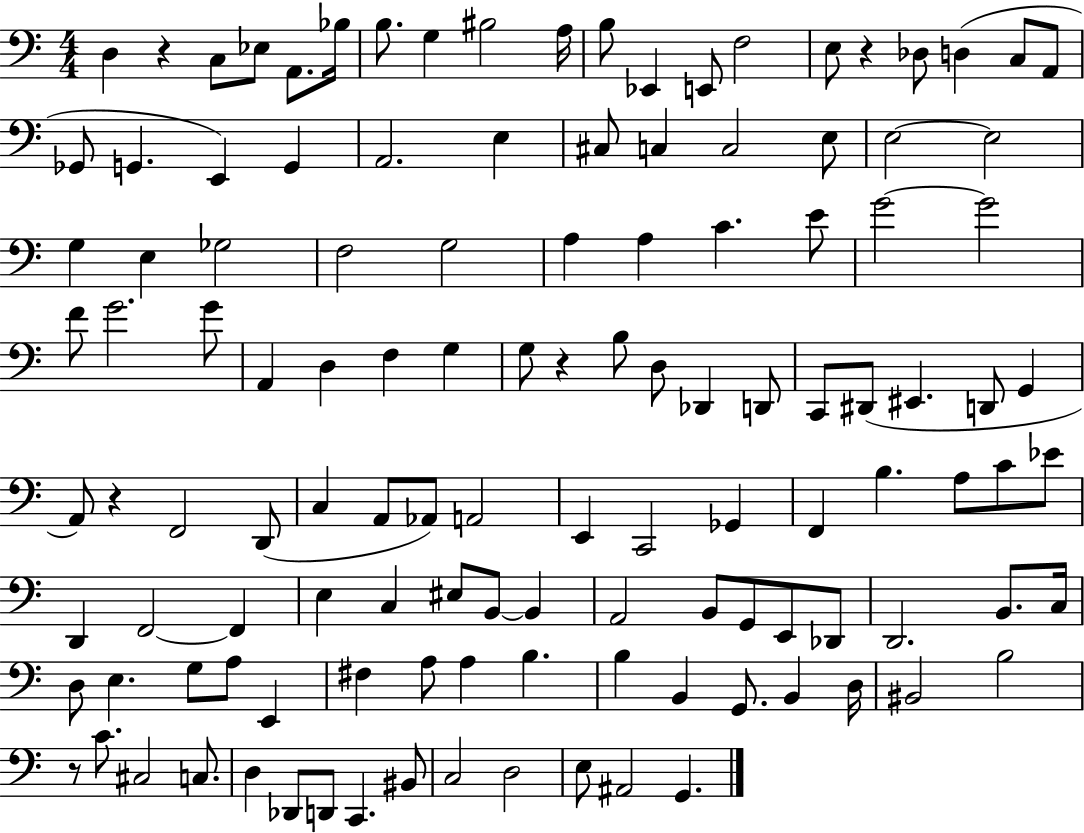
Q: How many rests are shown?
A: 5